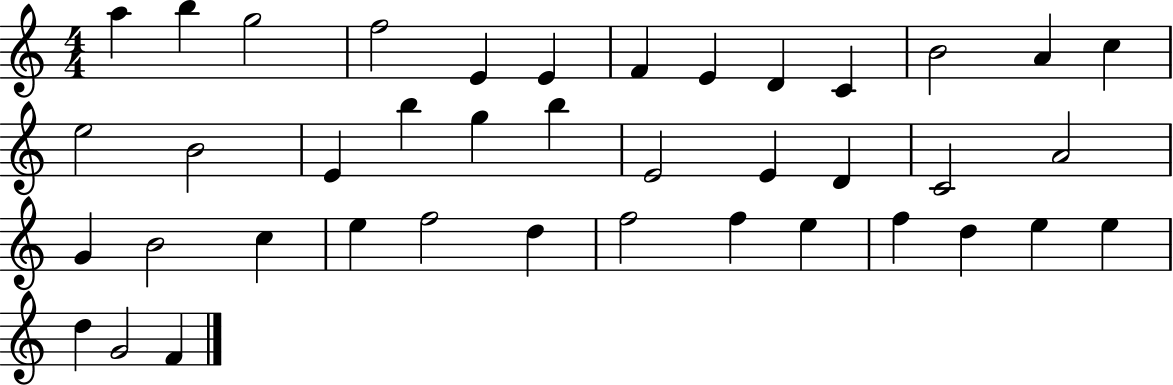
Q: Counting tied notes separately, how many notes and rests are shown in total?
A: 40